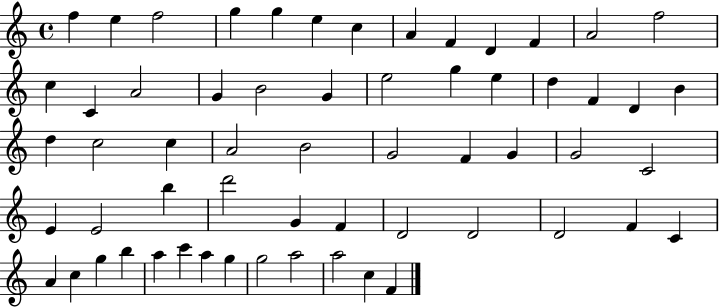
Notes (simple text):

F5/q E5/q F5/h G5/q G5/q E5/q C5/q A4/q F4/q D4/q F4/q A4/h F5/h C5/q C4/q A4/h G4/q B4/h G4/q E5/h G5/q E5/q D5/q F4/q D4/q B4/q D5/q C5/h C5/q A4/h B4/h G4/h F4/q G4/q G4/h C4/h E4/q E4/h B5/q D6/h G4/q F4/q D4/h D4/h D4/h F4/q C4/q A4/q C5/q G5/q B5/q A5/q C6/q A5/q G5/q G5/h A5/h A5/h C5/q F4/q